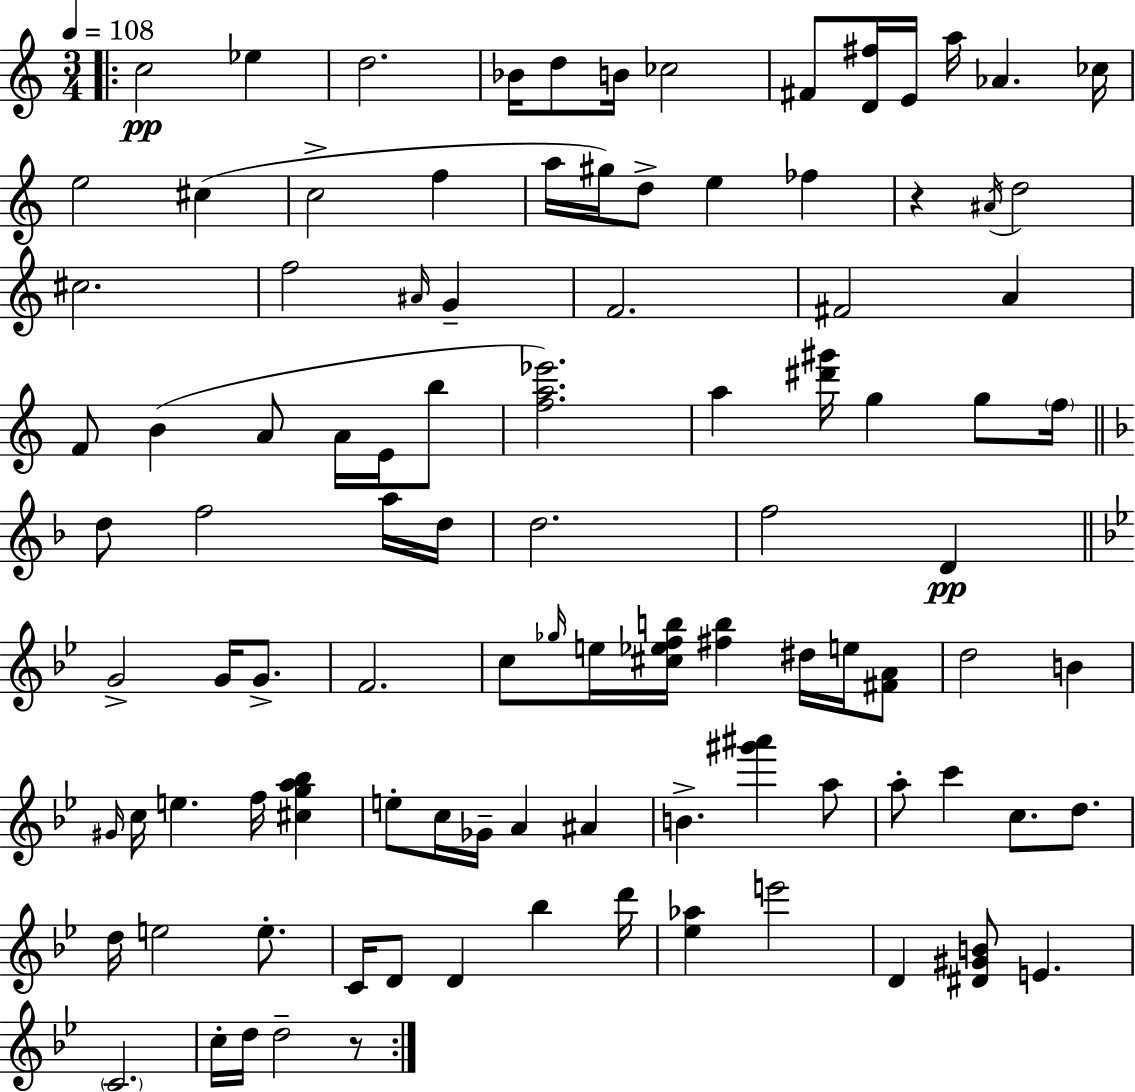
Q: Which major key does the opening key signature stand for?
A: C major